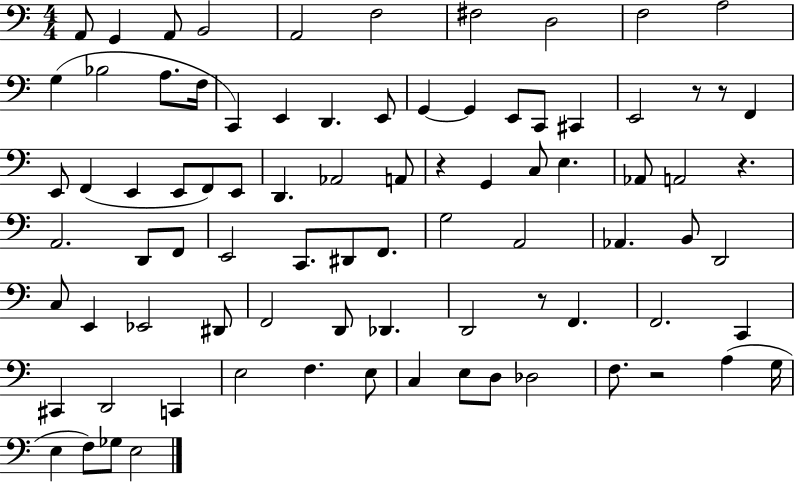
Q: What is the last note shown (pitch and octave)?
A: E3